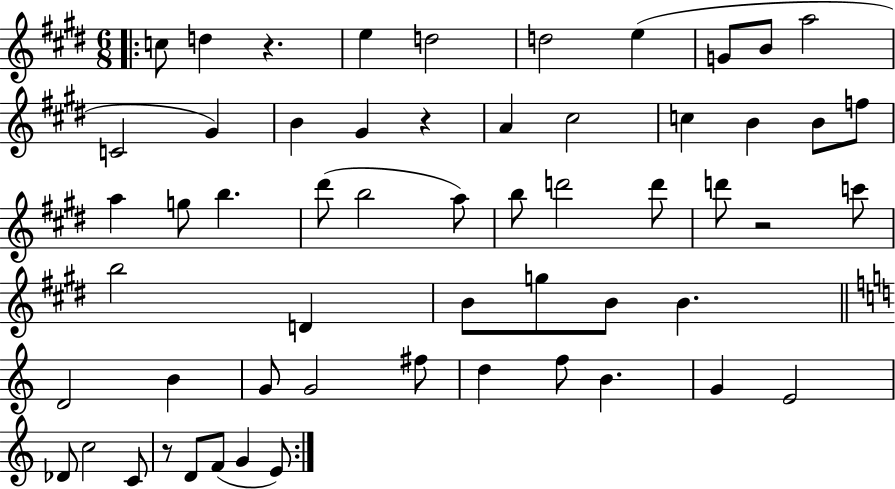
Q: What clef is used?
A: treble